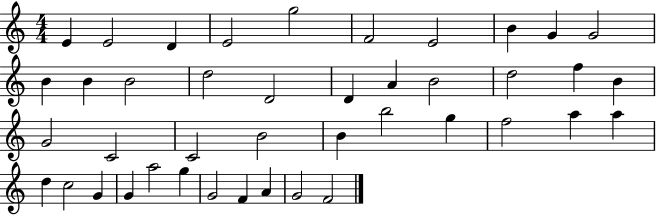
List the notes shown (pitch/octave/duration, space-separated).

E4/q E4/h D4/q E4/h G5/h F4/h E4/h B4/q G4/q G4/h B4/q B4/q B4/h D5/h D4/h D4/q A4/q B4/h D5/h F5/q B4/q G4/h C4/h C4/h B4/h B4/q B5/h G5/q F5/h A5/q A5/q D5/q C5/h G4/q G4/q A5/h G5/q G4/h F4/q A4/q G4/h F4/h